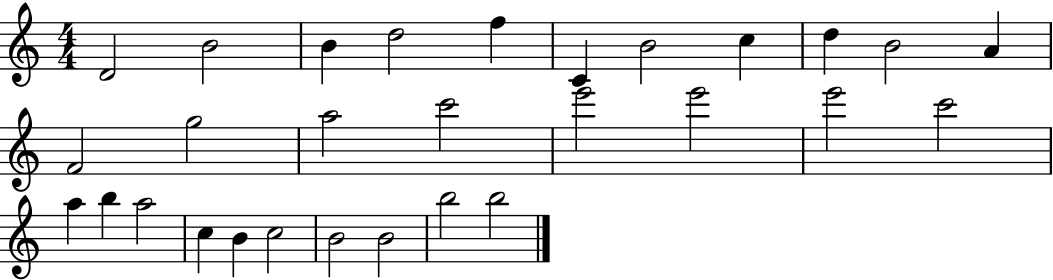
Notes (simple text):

D4/h B4/h B4/q D5/h F5/q C4/q B4/h C5/q D5/q B4/h A4/q F4/h G5/h A5/h C6/h E6/h E6/h E6/h C6/h A5/q B5/q A5/h C5/q B4/q C5/h B4/h B4/h B5/h B5/h